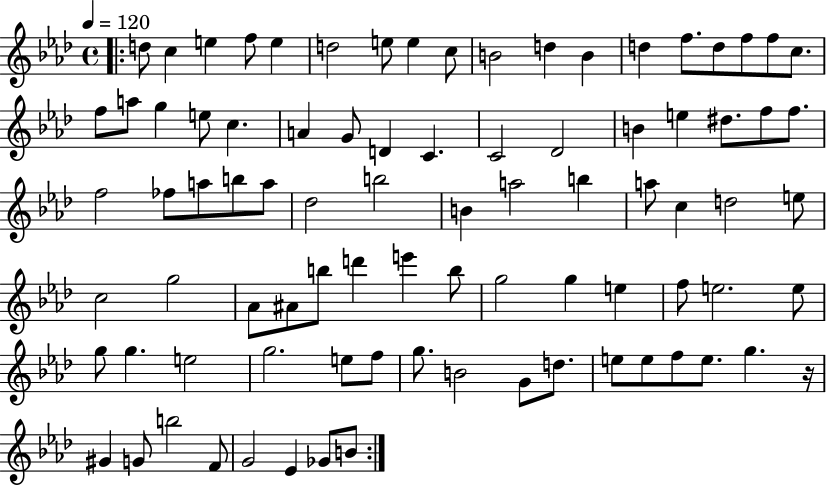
{
  \clef treble
  \time 4/4
  \defaultTimeSignature
  \key aes \major
  \tempo 4 = 120
  \repeat volta 2 { \bar ".|:" d''8 c''4 e''4 f''8 e''4 | d''2 e''8 e''4 c''8 | b'2 d''4 b'4 | d''4 f''8. d''8 f''8 f''8 c''8. | \break f''8 a''8 g''4 e''8 c''4. | a'4 g'8 d'4 c'4. | c'2 des'2 | b'4 e''4 dis''8. f''8 f''8. | \break f''2 fes''8 a''8 b''8 a''8 | des''2 b''2 | b'4 a''2 b''4 | a''8 c''4 d''2 e''8 | \break c''2 g''2 | aes'8 ais'8 b''8 d'''4 e'''4 b''8 | g''2 g''4 e''4 | f''8 e''2. e''8 | \break g''8 g''4. e''2 | g''2. e''8 f''8 | g''8. b'2 g'8 d''8. | e''8 e''8 f''8 e''8. g''4. r16 | \break gis'4 g'8 b''2 f'8 | g'2 ees'4 ges'8 b'8 | }
}